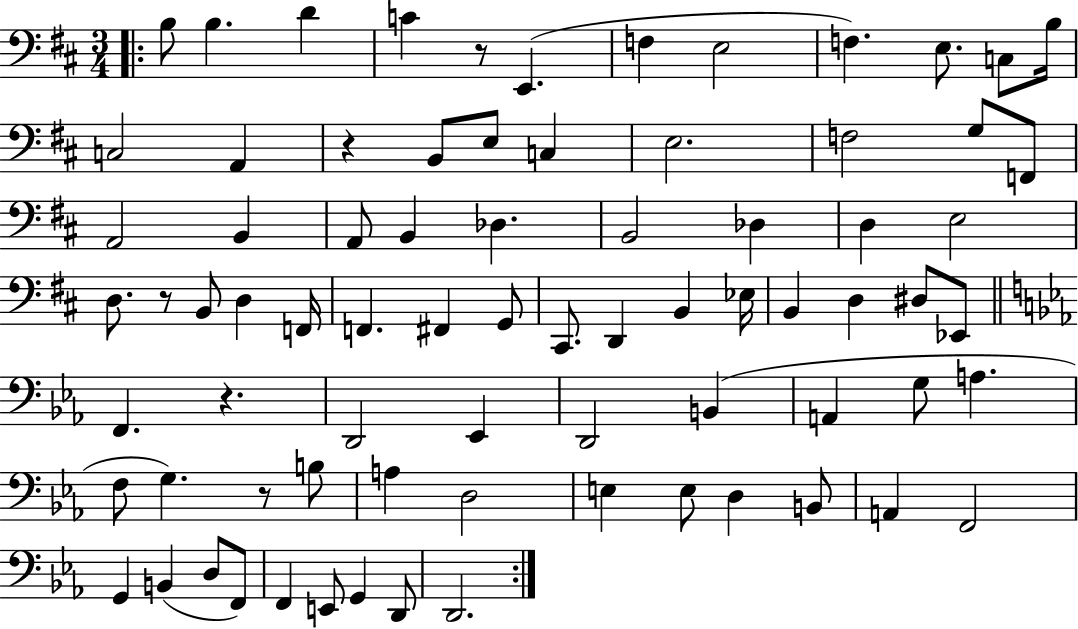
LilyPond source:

{
  \clef bass
  \numericTimeSignature
  \time 3/4
  \key d \major
  \repeat volta 2 { \bar ".|:" b8 b4. d'4 | c'4 r8 e,4.( | f4 e2 | f4.) e8. c8 b16 | \break c2 a,4 | r4 b,8 e8 c4 | e2. | f2 g8 f,8 | \break a,2 b,4 | a,8 b,4 des4. | b,2 des4 | d4 e2 | \break d8. r8 b,8 d4 f,16 | f,4. fis,4 g,8 | cis,8. d,4 b,4 ees16 | b,4 d4 dis8 ees,8 | \break \bar "||" \break \key ees \major f,4. r4. | d,2 ees,4 | d,2 b,4( | a,4 g8 a4. | \break f8 g4.) r8 b8 | a4 d2 | e4 e8 d4 b,8 | a,4 f,2 | \break g,4 b,4( d8 f,8) | f,4 e,8 g,4 d,8 | d,2. | }
}